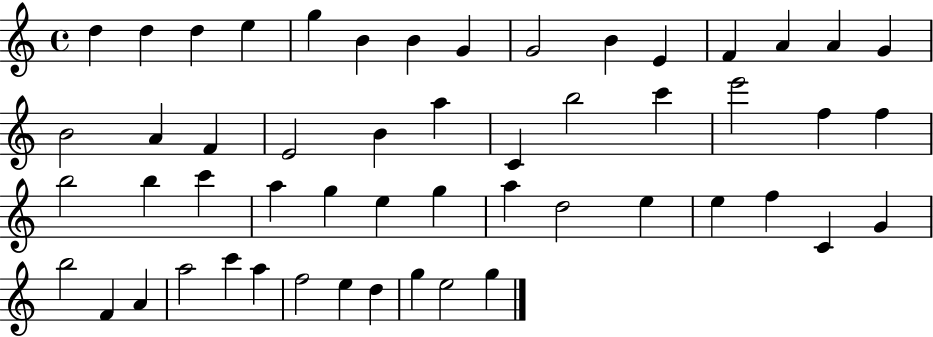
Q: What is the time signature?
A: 4/4